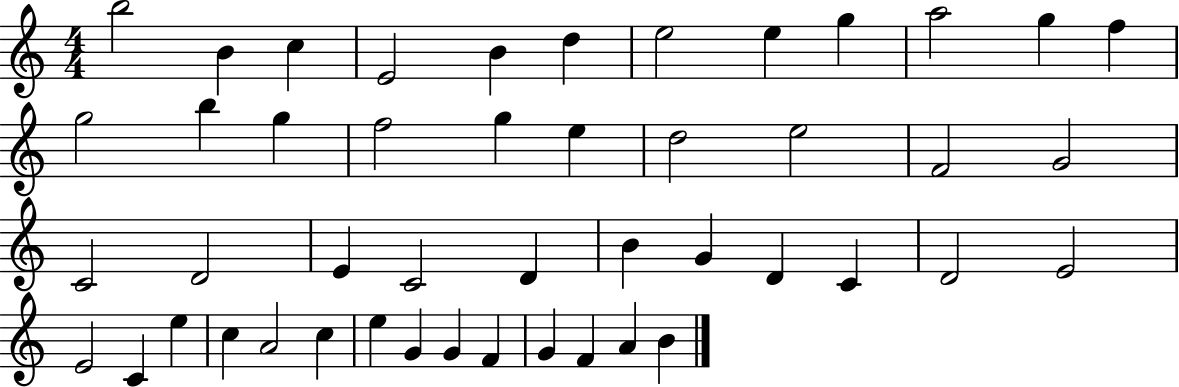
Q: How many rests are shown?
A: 0